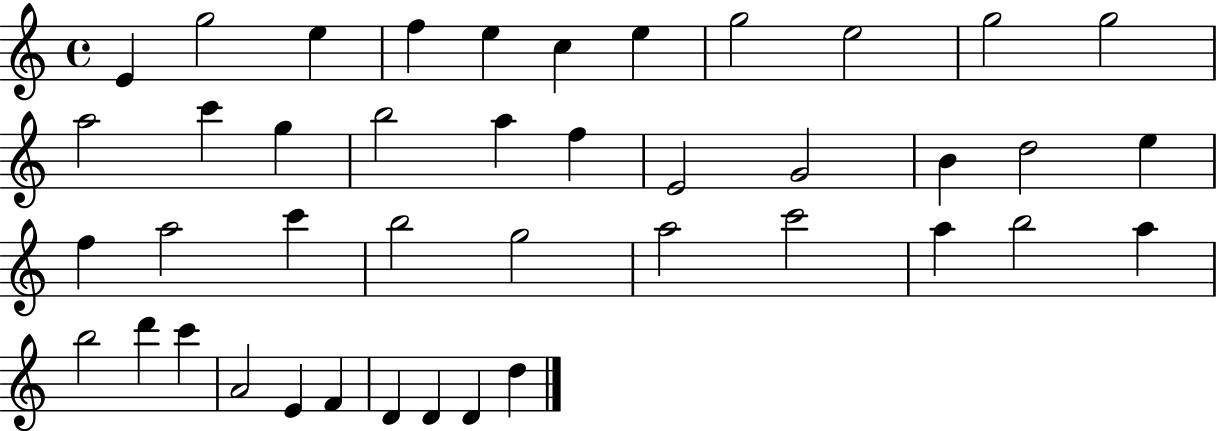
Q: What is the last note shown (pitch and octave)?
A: D5